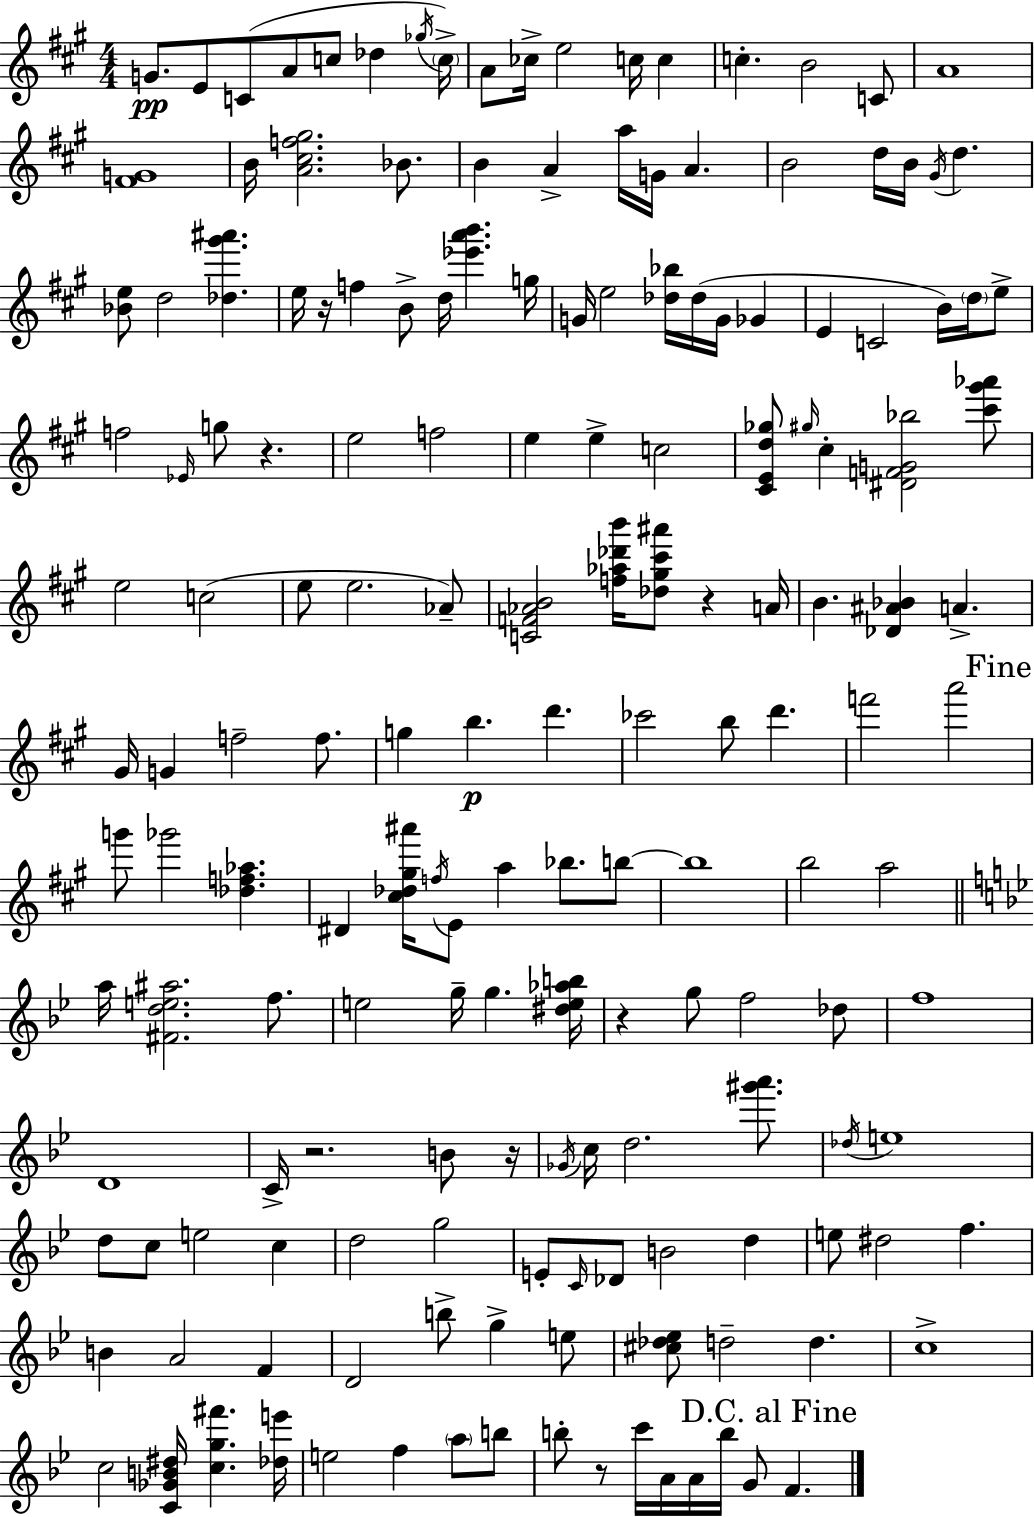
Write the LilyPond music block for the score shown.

{
  \clef treble
  \numericTimeSignature
  \time 4/4
  \key a \major
  g'8.\pp e'8 c'8( a'8 c''8 des''4 \acciaccatura { ges''16 } \parenthesize c''16->) | a'8 ces''16-> e''2 c''16 c''4 | c''4.-. b'2 c'8 | a'1 | \break <fis' g'>1 | b'16 <a' cis'' f'' gis''>2. bes'8. | b'4 a'4-> a''16 g'16 a'4. | b'2 d''16 b'16 \acciaccatura { gis'16 } d''4. | \break <bes' e''>8 d''2 <des'' gis''' ais'''>4. | e''16 r16 f''4 b'8-> d''16 <ees''' a''' b'''>4. g''16 | g'16 e''2 <des'' bes''>16 des''16( g'16 ges'4 | e'4 c'2 b'16) \parenthesize d''16 e''8-> | \break f''2 \grace { ees'16 } g''8 r4. | e''2 f''2 | e''4 e''4-> c''2 | <cis' e' d'' ges''>8 \grace { gis''16 } cis''4-. <dis' f' g' bes''>2 <cis''' gis''' aes'''>8 | \break e''2 c''2( | e''8 e''2. aes'8--) | <c' f' aes' b'>2 <f'' aes'' des''' b'''>16 <des'' gis'' cis''' ais'''>8 r4 a'16 | b'4. <des' ais' bes'>4 a'4.-> | \break gis'16 g'4 f''2-- f''8. | g''4 b''4.\p d'''4. | ces'''2 b''8 d'''4. | f'''2 a'''2 | \break \once \override Score.RehearsalMark.break-visibility = #begin-of-line-invisible \once \override Score.RehearsalMark.self-alignment-X = #RIGHT \mark "Fine" g'''8 ges'''2 <des'' f'' aes''>4. | dis'4 <cis'' des'' gis'' ais'''>16 \acciaccatura { f''16 } e'8 a''4 bes''8. b''8~ | b''1 | b''2 a''2 | \break \bar "||" \break \key g \minor a''16 <fis' d'' e'' ais''>2. f''8. | e''2 g''16-- g''4. <dis'' e'' aes'' b''>16 | r4 g''8 f''2 des''8 | f''1 | \break d'1 | c'16-> r2. b'8 r16 | \acciaccatura { ges'16 } c''16 d''2. <gis''' a'''>8. | \acciaccatura { des''16 } e''1 | \break d''8 c''8 e''2 c''4 | d''2 g''2 | e'8-. \grace { c'16 } des'8 b'2 d''4 | e''8 dis''2 f''4. | \break b'4 a'2 f'4 | d'2 b''8-> g''4-> e''8 | <cis'' des'' ees''>8 d''2-- d''4. | c''1-> | \break c''2 <c' ges' b' dis''>16 <c'' g'' fis'''>4. <des'' e'''>16 | e''2 f''4 \parenthesize a''8 b''8 | b''8-. r8 c'''16 a'16 a'16 b''16 g'8 f'4. | \once \override Score.RehearsalMark.break-visibility = #begin-of-line-invisible \once \override Score.RehearsalMark.self-alignment-X = #RIGHT \mark "D.C. al Fine" \bar "|."
}